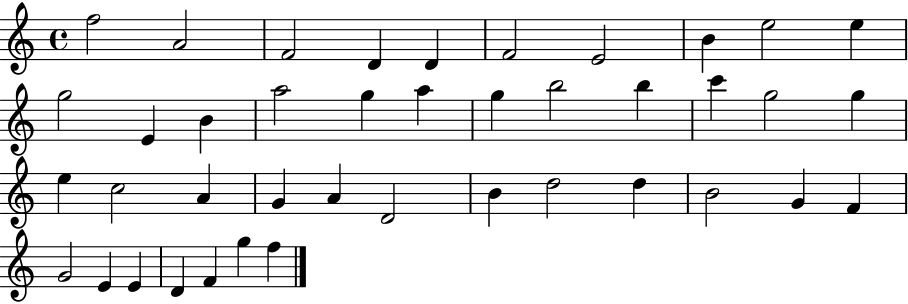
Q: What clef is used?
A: treble